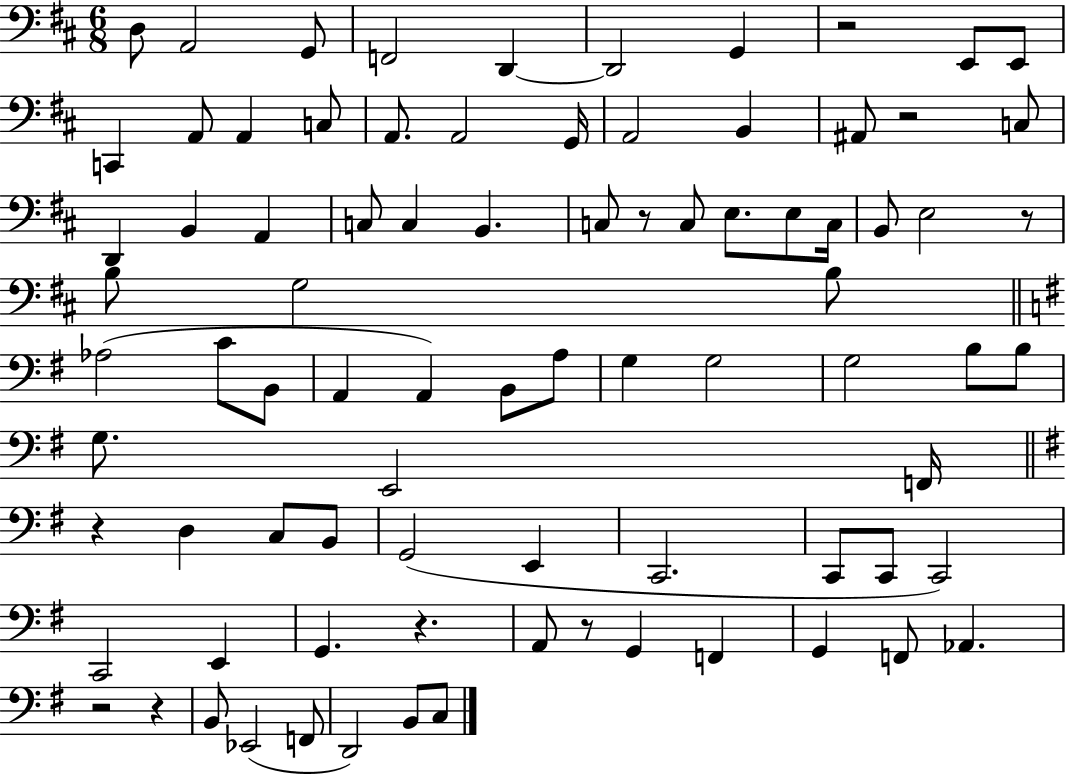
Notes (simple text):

D3/e A2/h G2/e F2/h D2/q D2/h G2/q R/h E2/e E2/e C2/q A2/e A2/q C3/e A2/e. A2/h G2/s A2/h B2/q A#2/e R/h C3/e D2/q B2/q A2/q C3/e C3/q B2/q. C3/e R/e C3/e E3/e. E3/e C3/s B2/e E3/h R/e B3/e G3/h B3/e Ab3/h C4/e B2/e A2/q A2/q B2/e A3/e G3/q G3/h G3/h B3/e B3/e G3/e. E2/h F2/s R/q D3/q C3/e B2/e G2/h E2/q C2/h. C2/e C2/e C2/h C2/h E2/q G2/q. R/q. A2/e R/e G2/q F2/q G2/q F2/e Ab2/q. R/h R/q B2/e Eb2/h F2/e D2/h B2/e C3/e